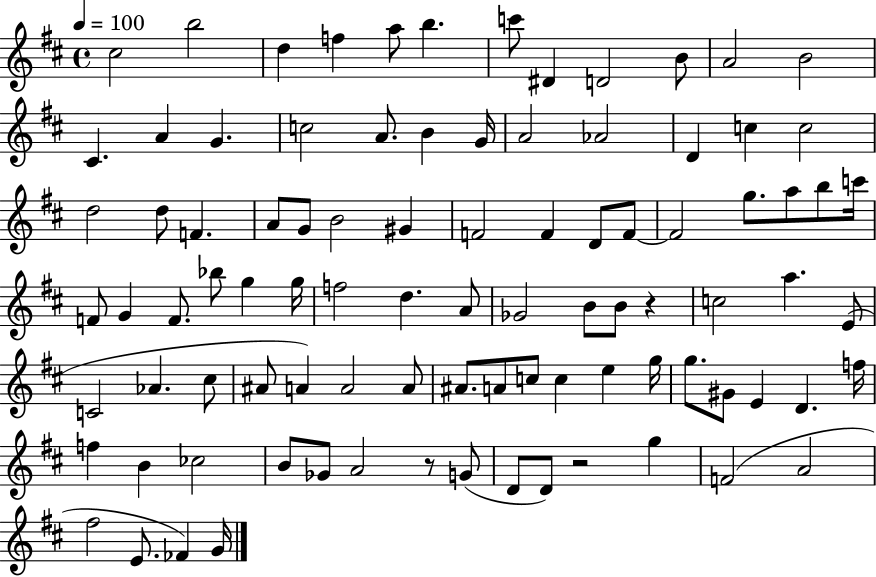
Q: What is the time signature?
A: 4/4